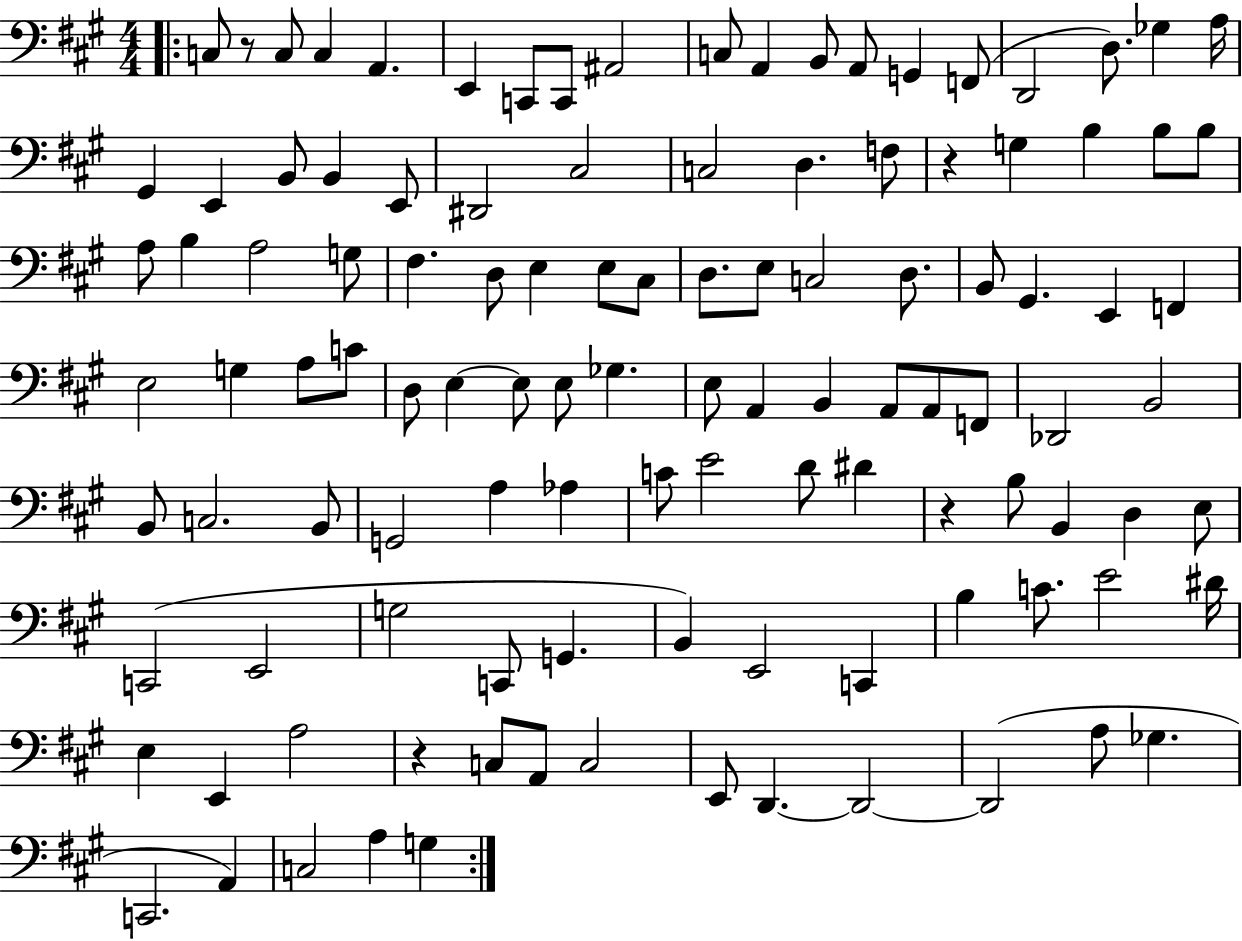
X:1
T:
M:4/4
L:1/8
K:A clef=bass
|: =C, z =C, =C,2 A,,3 | E,,2 =C,, =C,, ^A,,4 | =C, A,,2 B,, A,, =G,,2 (=F,, | D,,4 D,3/2) _G,2 A,/2 |
G,,2 E,,2 B,, B,,2 E,, | ^D,,4 C,4 | =C,4 D,3 =F, | z2 =G,2 B,2 B, B, |
A, B,2 A,4 =G, | F,3 D, E,2 E, C, | D,3/2 E, =C,4 D,3/2 | B,, G,,3 E,,2 =F,,2 |
E,4 =G,2 A, =C | D, E,2- E, E, _G,3 | E, A,,2 B,,2 A,, A,, =F,, | _D,,4 B,,4 |
B,, =C,6 B,, | =G,,4 A,2 _A,2 | =C E4 D ^D2 | z2 B, B,,2 D,2 E, |
(=C,,4 E,,4 | =G,4 =C,, =G,,3 | B,,2) E,,4 =C,,2 | B,2 =C3/2 E4 ^D/2 |
E,2 E,,2 A,4 | z2 =C, A,, =C,4 | E,, D,,3- D,,4- | (D,,4 A, _G,3 |
=C,,6 A,,2) | =C,4 A,2 =G,2 :|